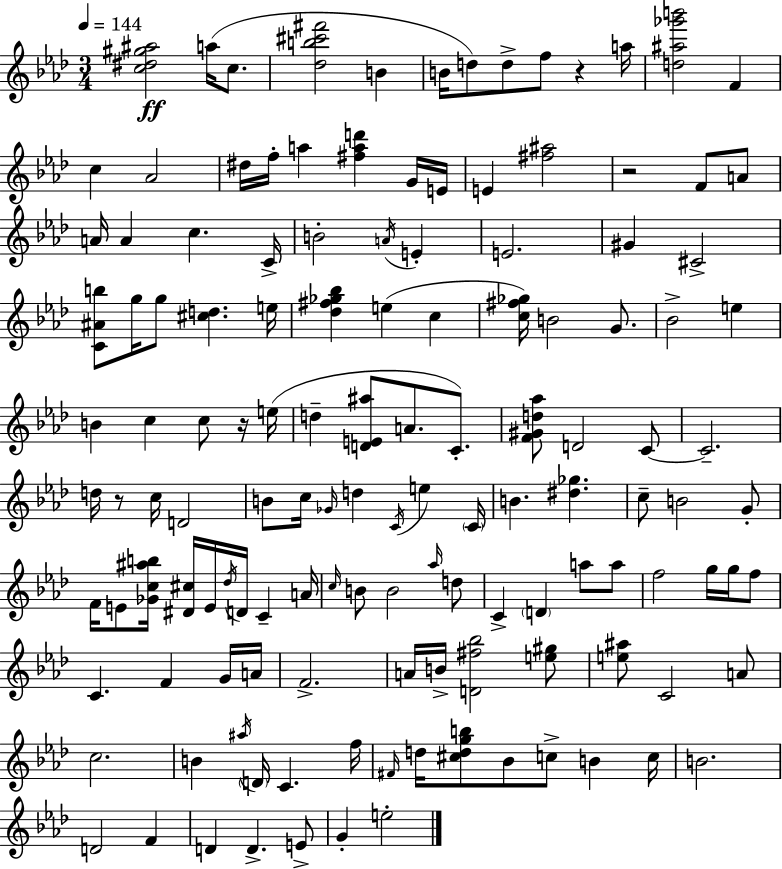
[C5,D#5,G#5,A#5]/h A5/s C5/e. [Db5,B5,C#6,F#6]/h B4/q B4/s D5/e D5/e F5/e R/q A5/s [D5,A#5,Gb6,B6]/h F4/q C5/q Ab4/h D#5/s F5/s A5/q [F#5,A5,D6]/q G4/s E4/s E4/q [F#5,A#5]/h R/h F4/e A4/e A4/s A4/q C5/q. C4/s B4/h {A4/s} E4/q E4/h. G#4/q C#4/h [C4,A#4,B5]/e G5/s G5/e [C#5,D5]/q. E5/s [Db5,F#5,Gb5,Bb5]/q E5/q C5/q [C5,F#5,Gb5]/s B4/h G4/e. Bb4/h E5/q B4/q C5/q C5/e R/s E5/s D5/q [D4,E4,A#5]/e A4/e. C4/e. [F4,G#4,D5,Ab5]/e D4/h C4/e C4/h. D5/s R/e C5/s D4/h B4/e C5/s {Gb4/s} D5/q {C4/s} E5/q C4/s B4/q. [D#5,Gb5]/q. C5/e B4/h G4/e F4/s E4/e [Gb4,C5,A#5,B5]/s [D#4,C#5]/s E4/s {Db5/s} D4/s C4/q A4/s {C5/s} B4/e B4/h {Ab5/s} D5/e C4/q D4/q A5/e A5/e F5/h G5/s G5/s F5/e C4/q. F4/q G4/s A4/s F4/h. A4/s B4/s [D4,F#5,Bb5]/h [E5,G#5]/e [E5,A#5]/e C4/h A4/e C5/h. B4/q {A#5/s} D4/s C4/q. F5/s {F#4/s} D5/s [C#5,D5,G5,B5]/e Bb4/e C5/e B4/q C5/s B4/h. D4/h F4/q D4/q D4/q. E4/e G4/q E5/h